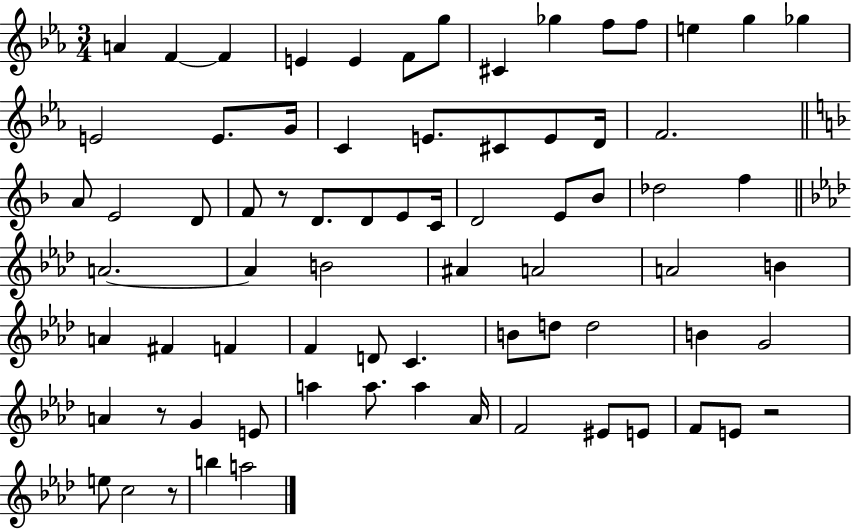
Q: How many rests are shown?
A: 4